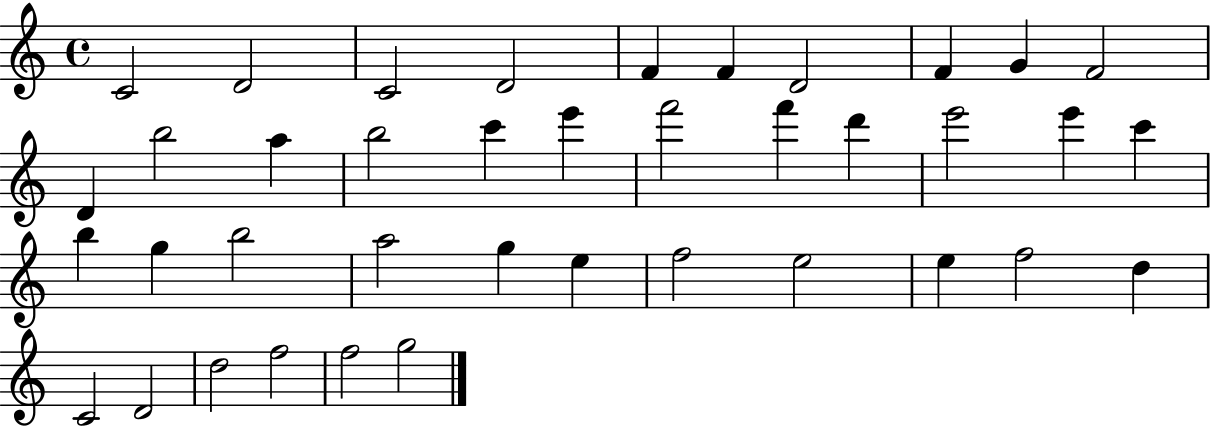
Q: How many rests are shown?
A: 0